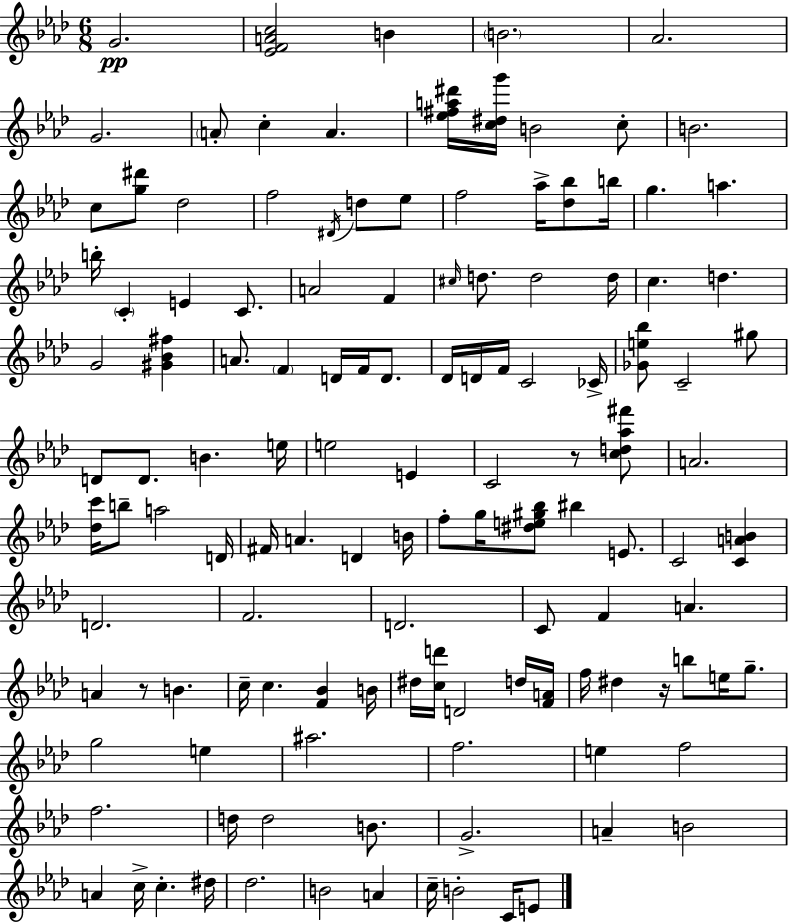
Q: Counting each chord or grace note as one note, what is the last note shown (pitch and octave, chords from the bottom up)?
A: E4